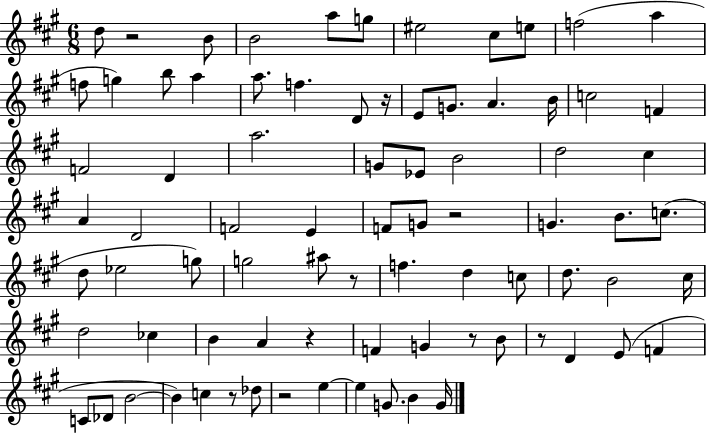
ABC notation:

X:1
T:
M:6/8
L:1/8
K:A
d z4 B | B4 a =g | ^e4 c =e | (=f4 a2 |
=f =g2) b a2 | a3/2 =f3 D z/2 | E =G3/2 A3 B/2 | =c4 =F2 |
=F4 D2 | a6 | =G _E B4 | d4 c2 |
A2 D4 | =F4 E2 | =F =G z4 | =G3 B3/2 (=c3/2 |
d _e4 =g) | =g4 ^a z | =f3 d2 =c | d3/2 B4 c/2 |
d4 _c2 | B2 A2 z2 | =F2 =G2 z B | z D2 (E =F2 |
=C _D B4- | B2) =c2 z _d | z4 e2- | e2 =G3/2 B2 =G/2 |]